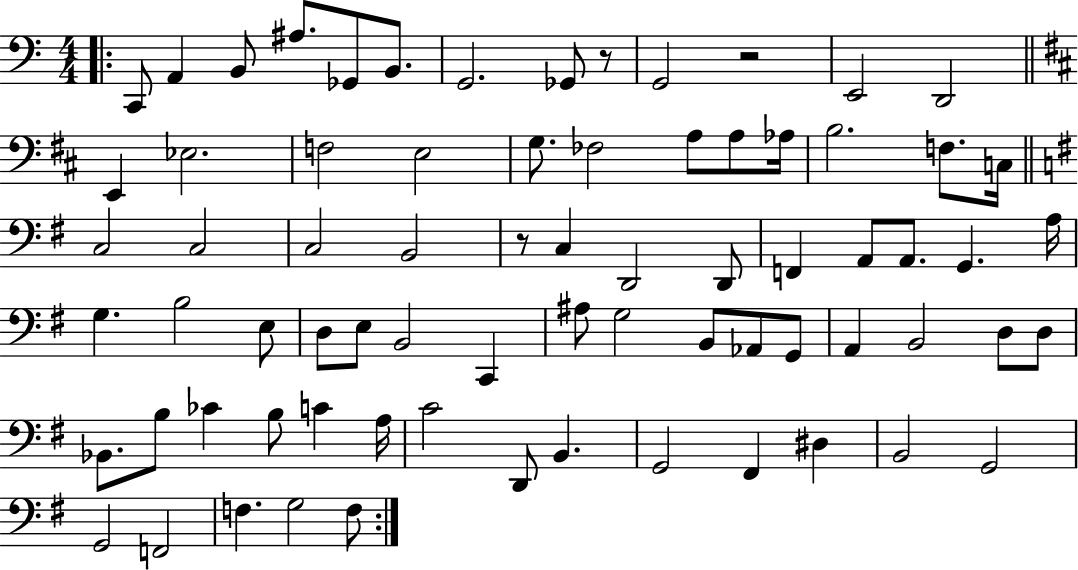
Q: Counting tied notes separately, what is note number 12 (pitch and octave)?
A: E2